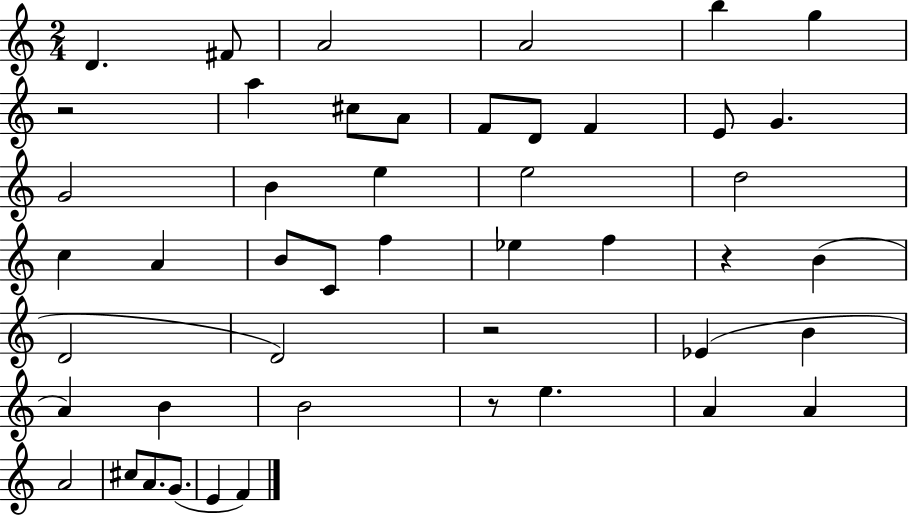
D4/q. F#4/e A4/h A4/h B5/q G5/q R/h A5/q C#5/e A4/e F4/e D4/e F4/q E4/e G4/q. G4/h B4/q E5/q E5/h D5/h C5/q A4/q B4/e C4/e F5/q Eb5/q F5/q R/q B4/q D4/h D4/h R/h Eb4/q B4/q A4/q B4/q B4/h R/e E5/q. A4/q A4/q A4/h C#5/e A4/e. G4/e. E4/q F4/q